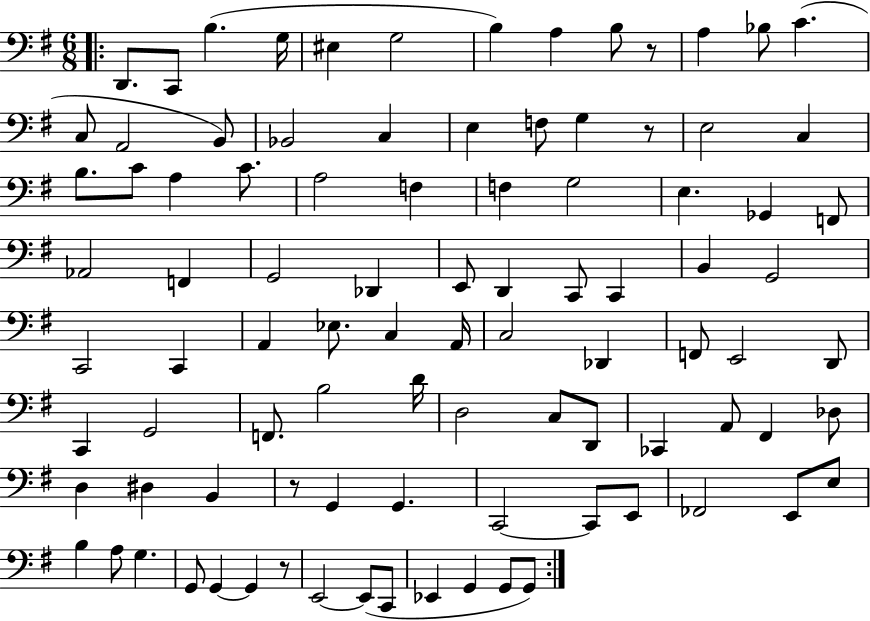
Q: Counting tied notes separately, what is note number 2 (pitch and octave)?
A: C2